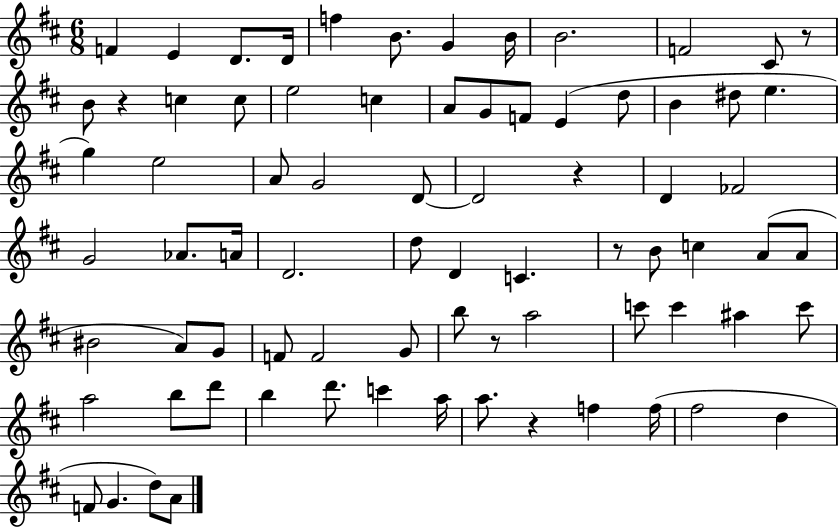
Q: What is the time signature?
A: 6/8